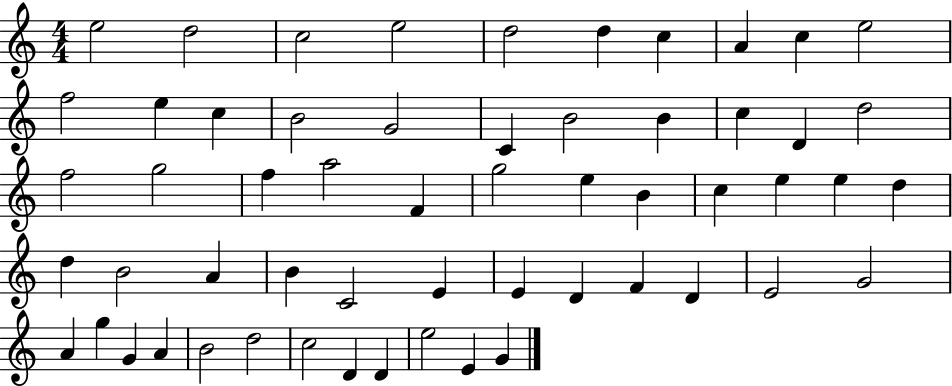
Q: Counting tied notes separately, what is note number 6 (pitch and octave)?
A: D5